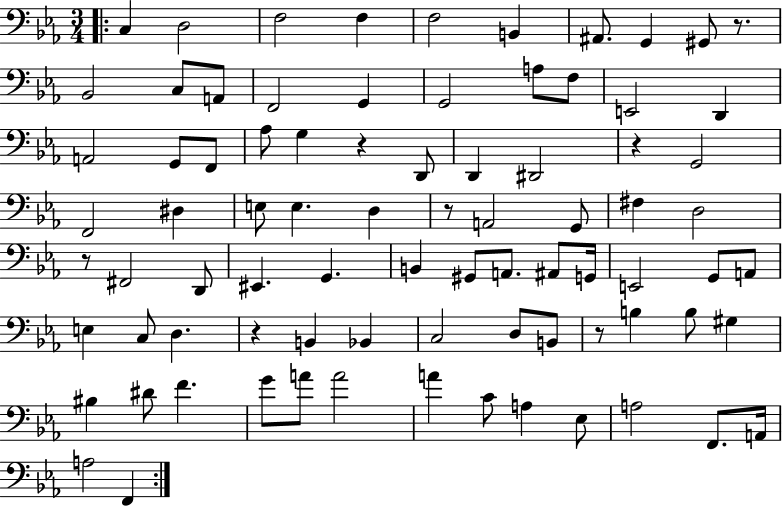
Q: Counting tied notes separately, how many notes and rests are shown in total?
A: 82